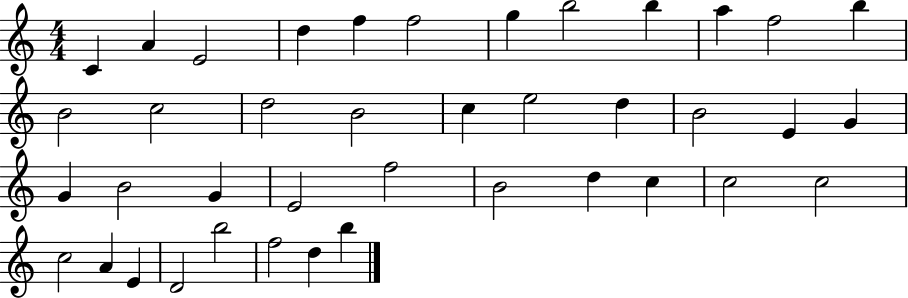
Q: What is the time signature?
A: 4/4